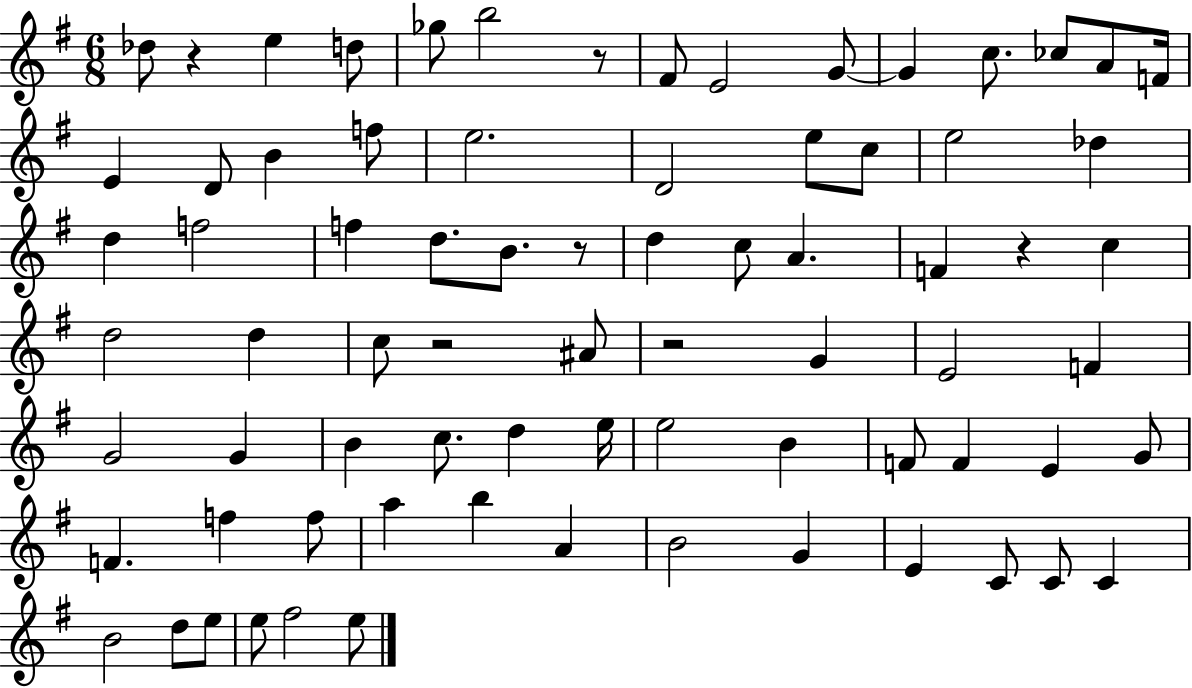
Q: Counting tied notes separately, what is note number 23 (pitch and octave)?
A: Db5